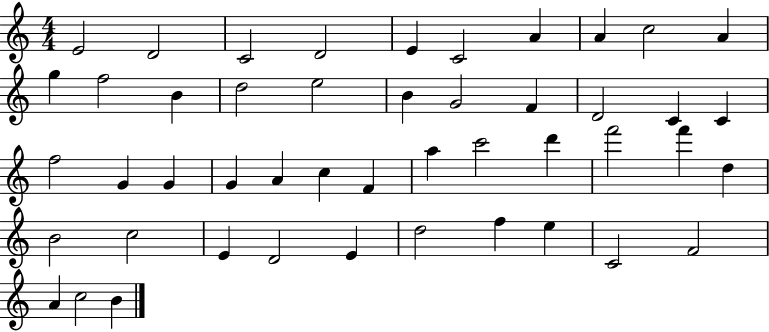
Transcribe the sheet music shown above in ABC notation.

X:1
T:
M:4/4
L:1/8
K:C
E4 D4 | C4 D4 | E2 C4 A2 | A2 c4 A2 |
g2 f4 B2 | d4 e4 | B2 G4 F2 | D4 C2 C2 |
f4 G2 G2 | G2 A2 c2 F2 | a2 c'4 d'2 | f'4 f'2 d2 |
B4 c4 | E2 D4 E2 | d4 f2 e2 | C4 F4 |
A2 c4 B2 |]